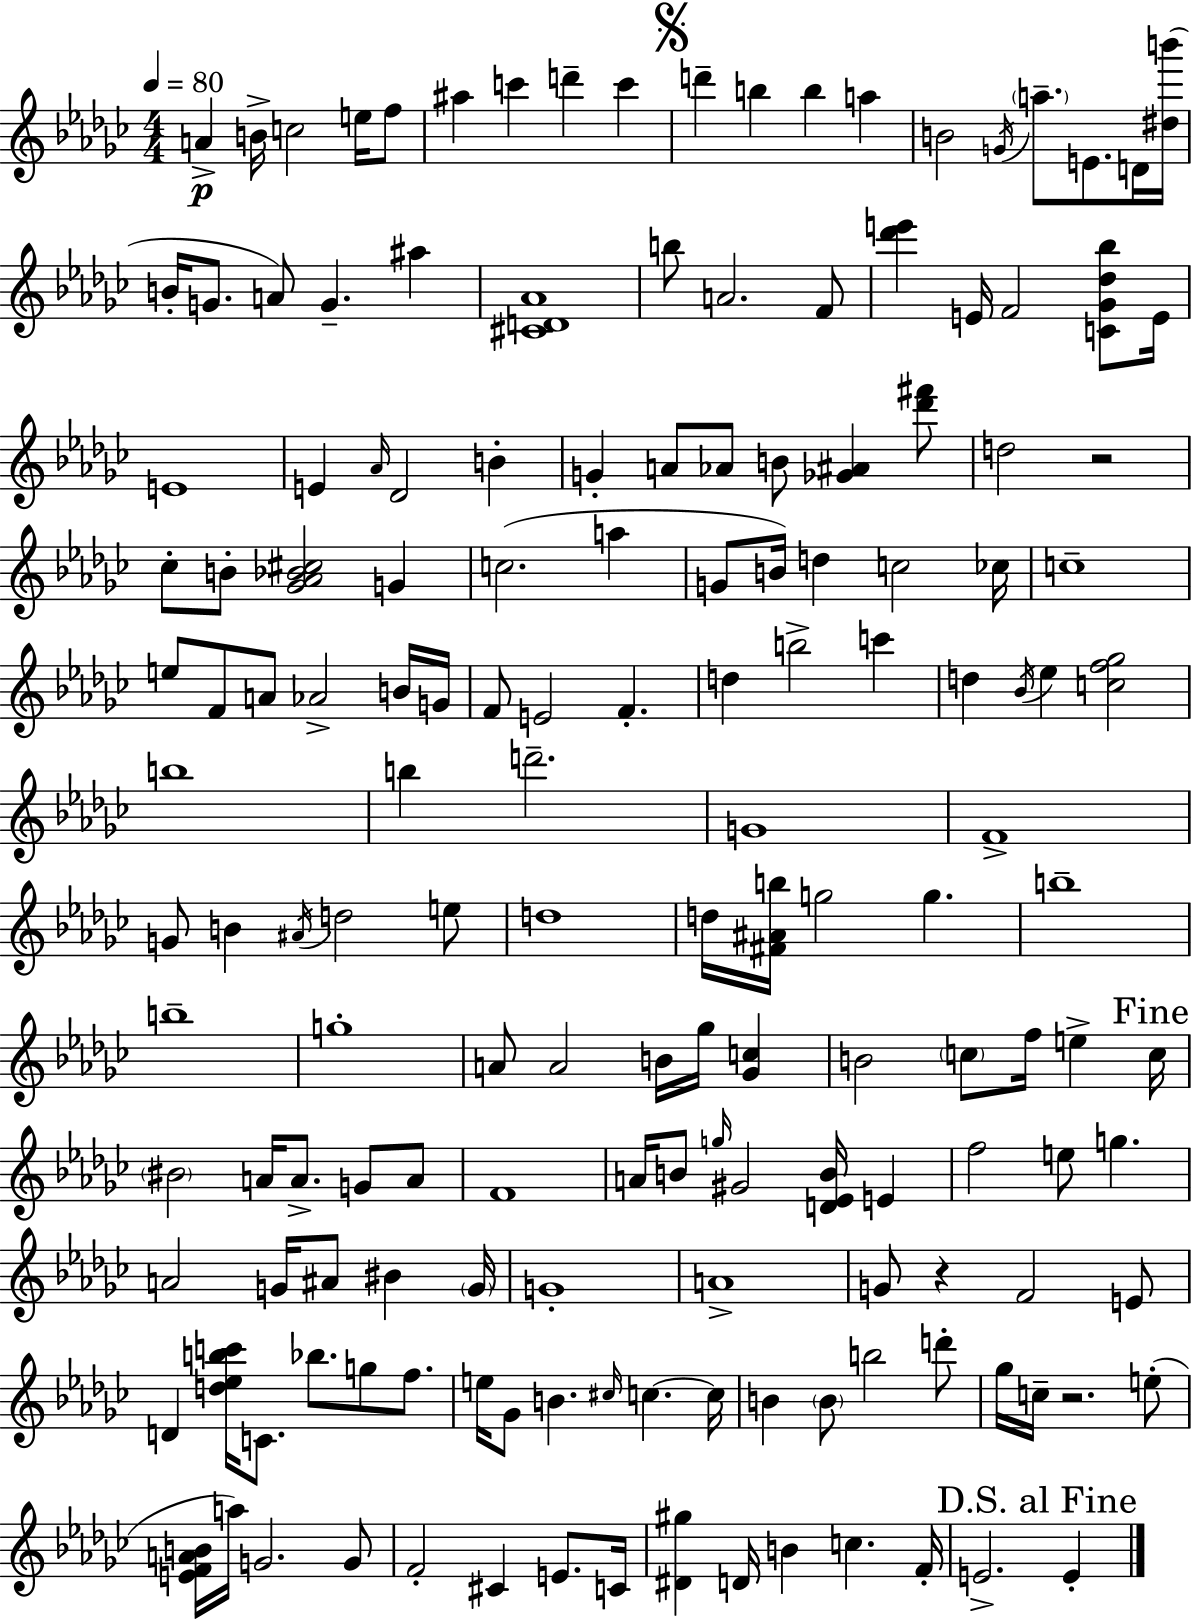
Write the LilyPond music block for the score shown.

{
  \clef treble
  \numericTimeSignature
  \time 4/4
  \key ees \minor
  \tempo 4 = 80
  a'4->\p b'16-> c''2 e''16 f''8 | ais''4 c'''4 d'''4-- c'''4 | \mark \markup { \musicglyph "scripts.segno" } d'''4-- b''4 b''4 a''4 | b'2 \acciaccatura { g'16 } \parenthesize a''8.-- e'8. d'16 <dis'' b'''>16( | \break b'16-. g'8. a'8) g'4.-- ais''4 | <cis' d' aes'>1 | b''8 a'2. f'8 | <des''' e'''>4 e'16 f'2 <c' ges' des'' bes''>8 e'16 | \break e'1 | e'4 \grace { aes'16 } des'2 b'4-. | g'4-. a'8 aes'8 b'8 <ges' ais'>4 <des''' fis'''>8 | d''2 r2 | \break ces''8-. b'8-. <ges' aes' bes' cis''>2 g'4 | c''2.( a''4 | g'8 b'16) d''4 c''2 ces''16 | c''1-- | \break e''8 f'8 a'8 aes'2-> b'16 g'16 | f'8 e'2 f'4.-. | d''4 b''2-> c'''4 | d''4 \acciaccatura { bes'16 } ees''4 <c'' f'' ges''>2 | \break b''1 | b''4 d'''2.-- | g'1 | f'1-> | \break g'8 b'4 \acciaccatura { ais'16 } d''2 e''8 | d''1 | d''16 <fis' ais' b''>16 g''2 g''4. | b''1-- | \break b''1-- | g''1-. | a'8 a'2 b'16 ges''16 <ges' c''>4 | b'2 \parenthesize c''8 f''16 e''4-> c''16 | \break \once \override Score.RehearsalMark.break-visibility = #begin-of-line-invisible \once \override Score.RehearsalMark.self-alignment-X = #RIGHT \mark "Fine" \parenthesize bis'2 a'16 a'8.-> g'8 a'8 | f'1 | a'16 b'8 \grace { g''16 } gis'2 <d' ees' b'>16 e'4 | f''2 e''8 g''4. | \break a'2 g'16 ais'8 bis'4 \parenthesize g'16 | g'1-. | a'1-> | g'8 r4 f'2 e'8 | \break d'4 <d'' ees'' b'' c'''>16 c'8. bes''8. g''8 f''8. | e''16 ges'8 b'4. \grace { cis''16 } c''4.~ c''16 | b'4 \parenthesize b'8 b''2 d'''8-. | ges''16 c''16-- r2. e''8-.( | \break <e' f' a' b'>16 a''16) g'2. g'8 | f'2-. cis'4 e'8. c'16 | <dis' gis''>4 d'16 b'4 c''4. f'16-. | e'2.-> e'4-. | \break \once \override Score.RehearsalMark.break-visibility = #begin-of-line-invisible \once \override Score.RehearsalMark.self-alignment-X = #RIGHT \mark "D.S. al Fine" \bar "|."
}